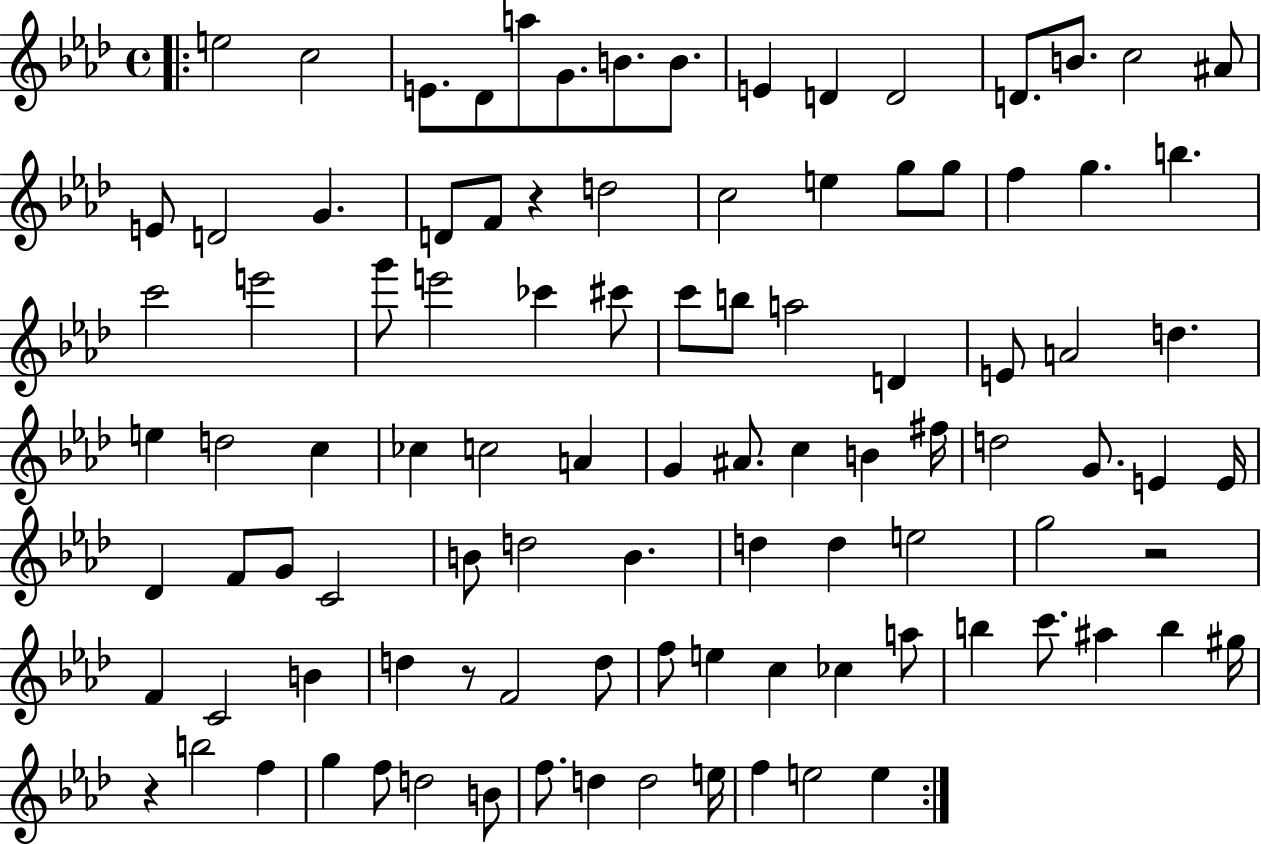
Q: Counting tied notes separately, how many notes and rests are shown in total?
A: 100